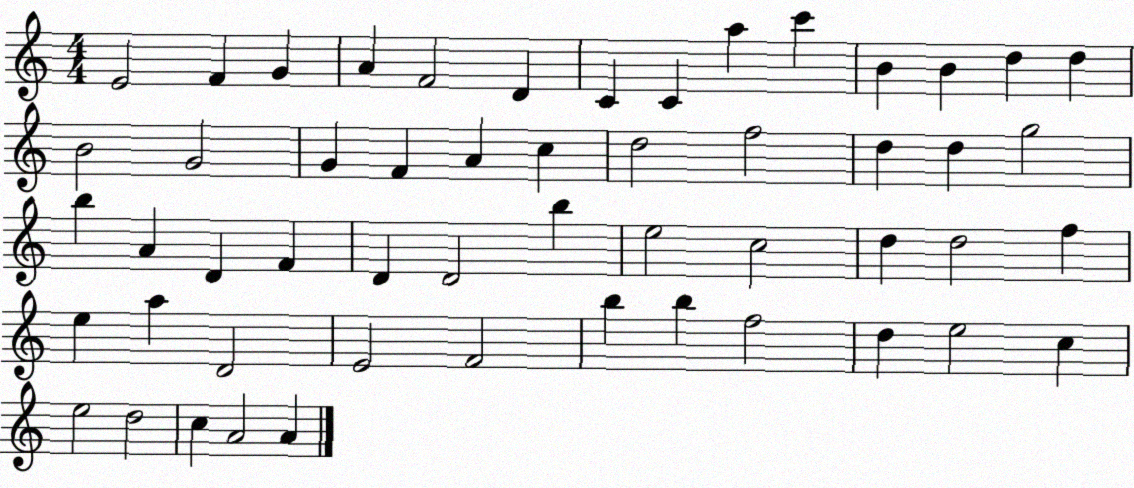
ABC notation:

X:1
T:
M:4/4
L:1/8
K:C
E4 F2 G2 | A2 F4 D2 | C2 C2 a2 c'2 | B2 B2 d2 d2 |
B4 G4 | G2 F2 A2 c2 | d4 f4 | d2 d2 g4 |
b2 A2 D2 F2 | D2 D4 b2 | e4 c4 | d2 d4 f2 |
e2 a2 D4 | E4 F4 | b2 b2 f4 | d2 e4 c2 |
e4 d4 | c2 A4 A2 |]